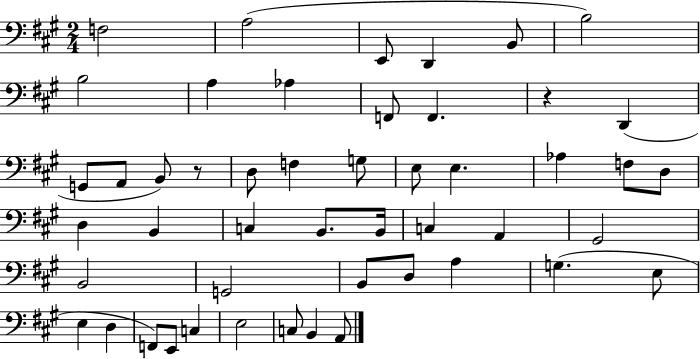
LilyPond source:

{
  \clef bass
  \numericTimeSignature
  \time 2/4
  \key a \major
  f2 | a2( | e,8 d,4 b,8 | b2) | \break b2 | a4 aes4 | f,8 f,4. | r4 d,4( | \break g,8 a,8 b,8) r8 | d8 f4 g8 | e8 e4. | aes4 f8 d8 | \break d4 b,4 | c4 b,8. b,16 | c4 a,4 | gis,2 | \break b,2 | g,2 | b,8 d8 a4 | g4.( e8 | \break e4 d4 | f,8) e,8 c4 | e2 | c8 b,4 a,8 | \break \bar "|."
}